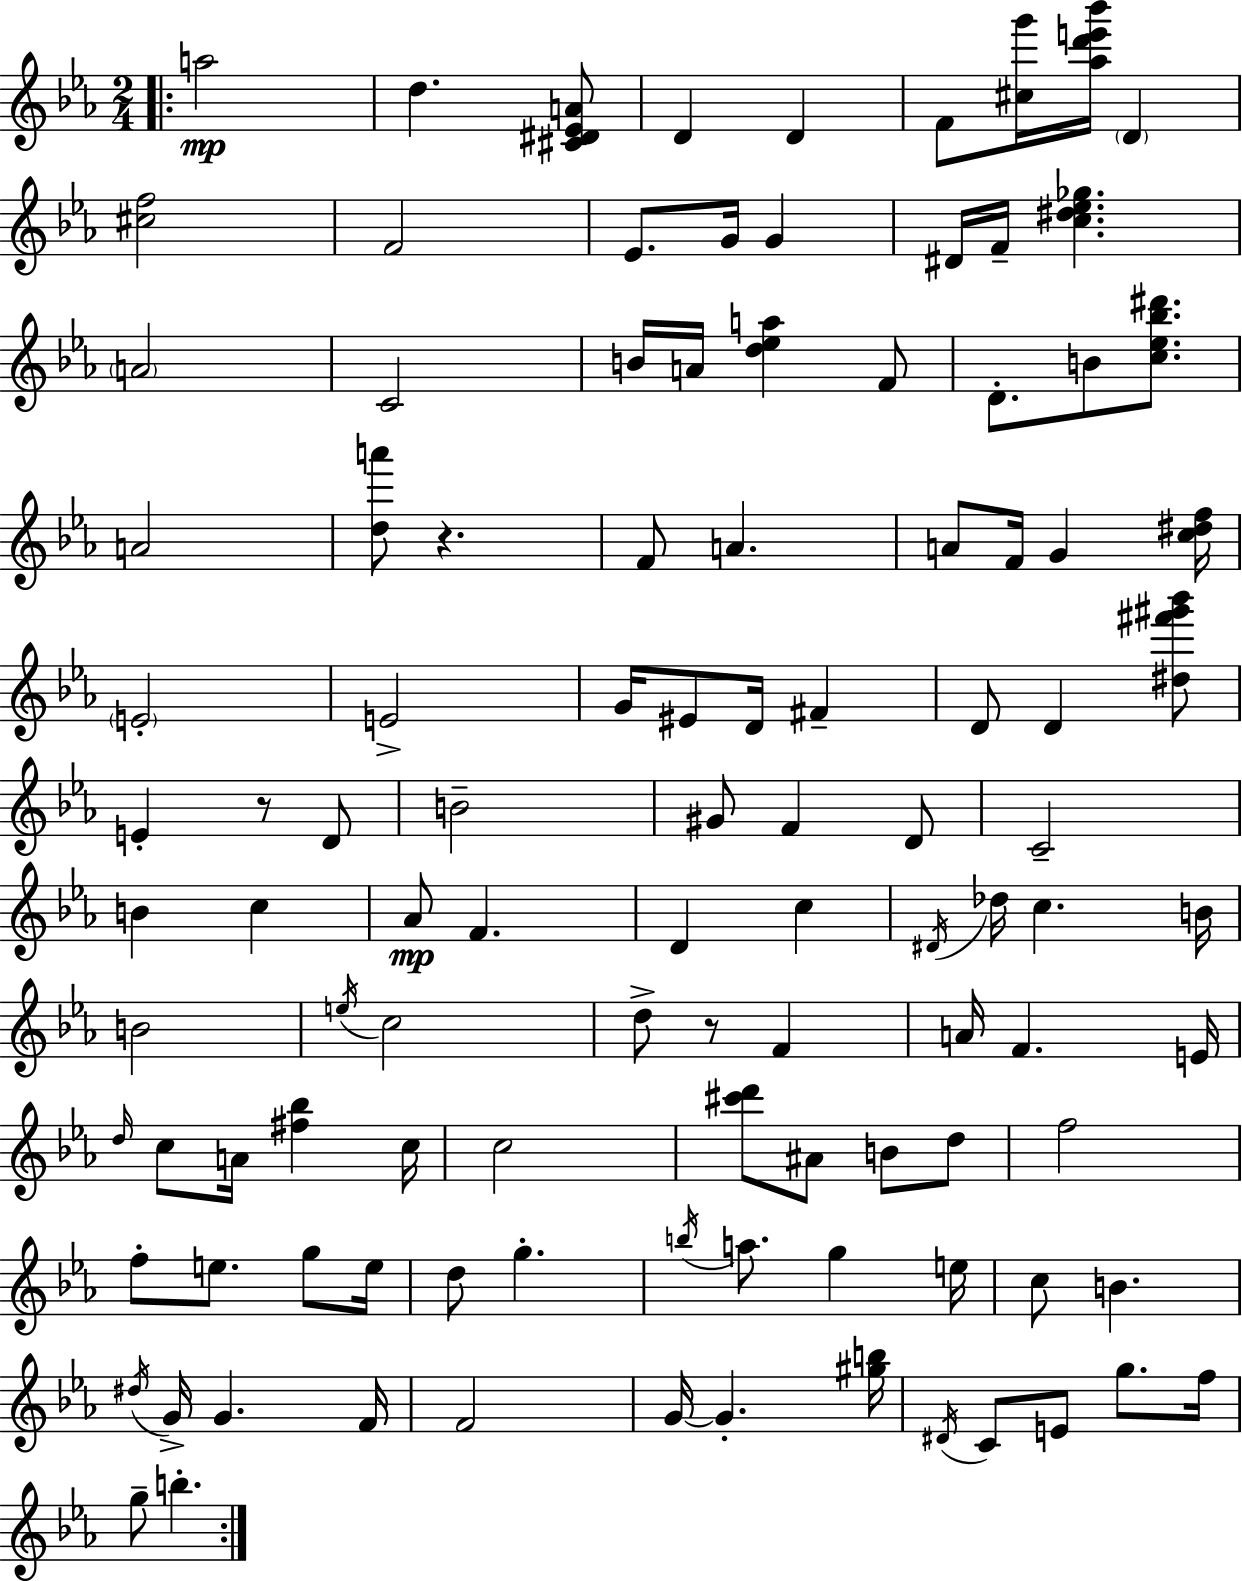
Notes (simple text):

A5/h D5/q. [C#4,D#4,Eb4,A4]/e D4/q D4/q F4/e [C#5,G6]/s [Ab5,D6,E6,Bb6]/s D4/q [C#5,F5]/h F4/h Eb4/e. G4/s G4/q D#4/s F4/s [C5,D#5,Eb5,Gb5]/q. A4/h C4/h B4/s A4/s [D5,Eb5,A5]/q F4/e D4/e. B4/e [C5,Eb5,Bb5,D#6]/e. A4/h [D5,A6]/e R/q. F4/e A4/q. A4/e F4/s G4/q [C5,D#5,F5]/s E4/h E4/h G4/s E#4/e D4/s F#4/q D4/e D4/q [D#5,F#6,G#6,Bb6]/e E4/q R/e D4/e B4/h G#4/e F4/q D4/e C4/h B4/q C5/q Ab4/e F4/q. D4/q C5/q {D#4/s} Db5/s C5/q. B4/s B4/h {E5/s} C5/h D5/e R/e F4/q A4/s F4/q. E4/s {D5/s} C5/e A4/s [F#5,Bb5]/q C5/s C5/h [C#6,D6]/e A#4/e B4/e D5/e F5/h F5/e E5/e. G5/e E5/s D5/e G5/q. {B5/s} A5/e. G5/q E5/s C5/e B4/q. {D#5/s} G4/s G4/q. F4/s F4/h G4/s G4/q. [G#5,B5]/s {D#4/s} C4/e E4/e G5/e. F5/s G5/e B5/q.